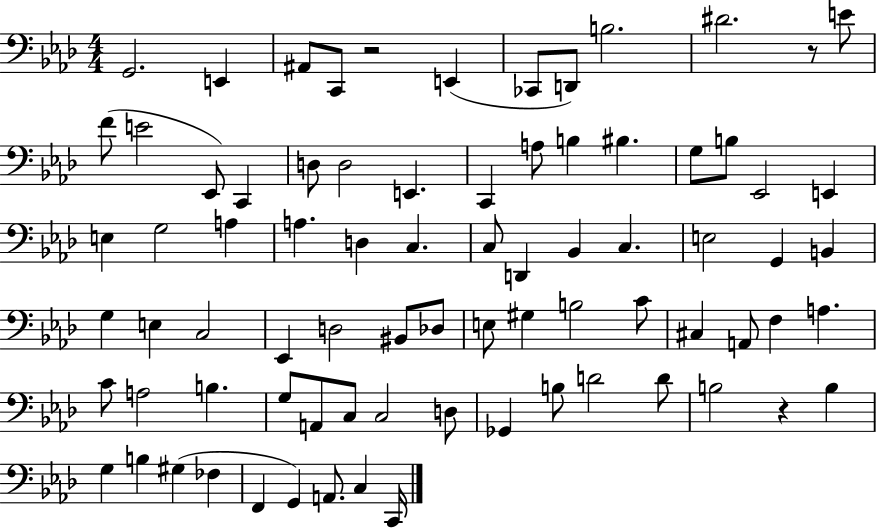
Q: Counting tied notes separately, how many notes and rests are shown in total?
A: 79